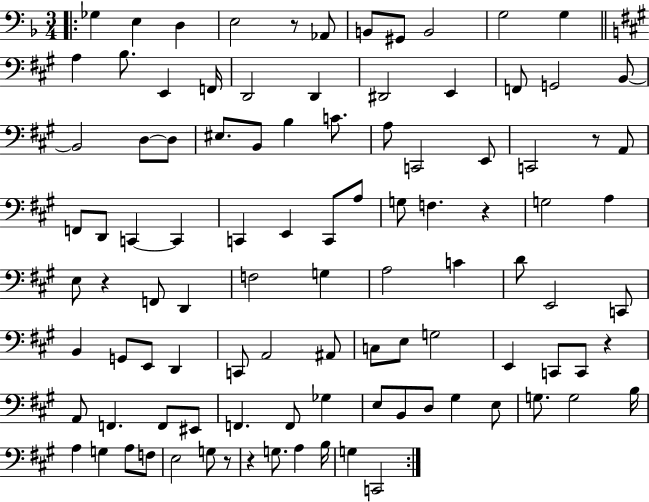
X:1
T:
M:3/4
L:1/8
K:F clef=bass
|: _G,2 E,2 D,2 | E,4 z _A,, | =B,, ^G,, =B,,4 | G,4 G,2 ||
K:A clef=bass
A,2 B,3/2 E,,2 =F,,/2 | D,,4 D,,2 | ^D,,4 E,,2 | =F,, =G,,4 B,,- |
B,,4 D,- D, | ^E,3/2 B,, B,2 =C3/2 | A, =C,,4 E,, | =C,,4 z A,, |
=F,, D,, =C,,2- =C,,2 | =C,,2 E,,2 =C,, A, | =G, =F,3 z2 | =G,4 A,2 |
E, z2 =F,, D,,2 | =F,4 =G,2 | A,4 =C2 | D E,,4 =C,, |
B,,2 =G,, E,, D,,2 | =C,, A,,4 ^A,, | =C, E, =G,4 | E,,2 =C,, =C,, z2 |
A,, =F,,3 =F,, ^E,, | =F,,3 =F,, _G,2 | E, B,, D, G,2 E, | =G,3/2 =G,4 B,/2 |
A,2 =G,2 A, =F, | E,4 =G, z | z2 =G,3/2 A,2 B,/2 | =G,2 =C,,4 :|